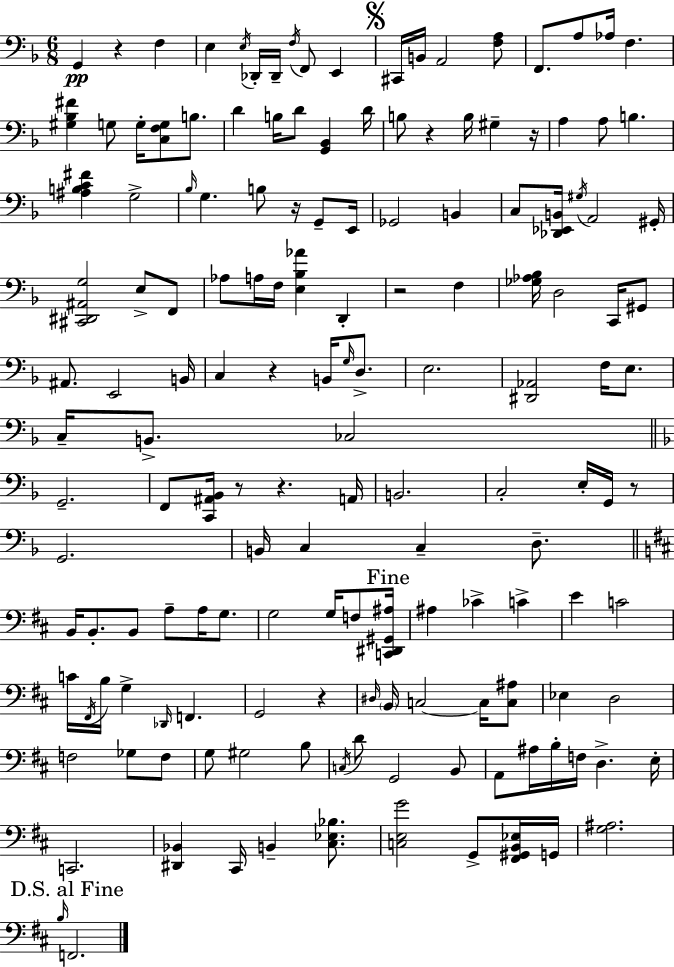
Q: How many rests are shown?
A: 10